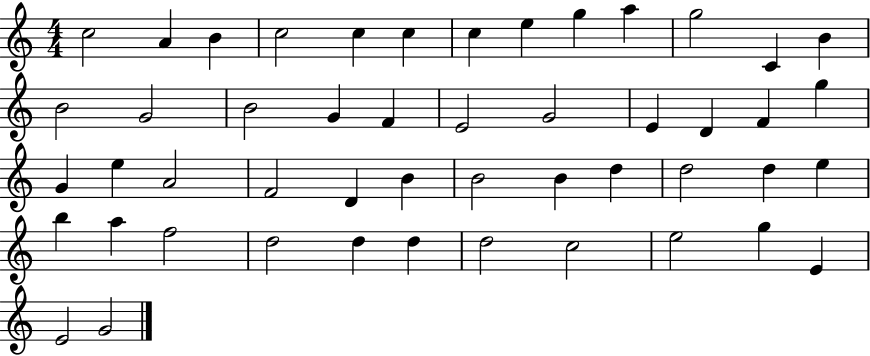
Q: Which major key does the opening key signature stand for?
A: C major